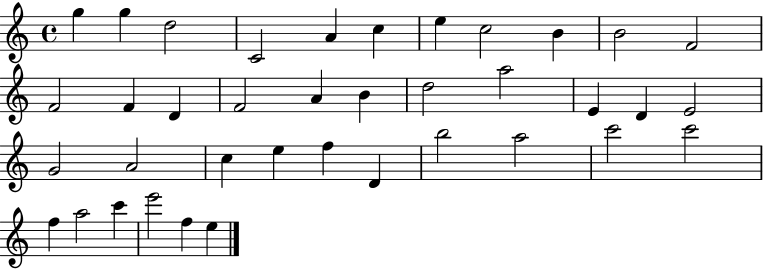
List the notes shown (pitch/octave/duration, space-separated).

G5/q G5/q D5/h C4/h A4/q C5/q E5/q C5/h B4/q B4/h F4/h F4/h F4/q D4/q F4/h A4/q B4/q D5/h A5/h E4/q D4/q E4/h G4/h A4/h C5/q E5/q F5/q D4/q B5/h A5/h C6/h C6/h F5/q A5/h C6/q E6/h F5/q E5/q